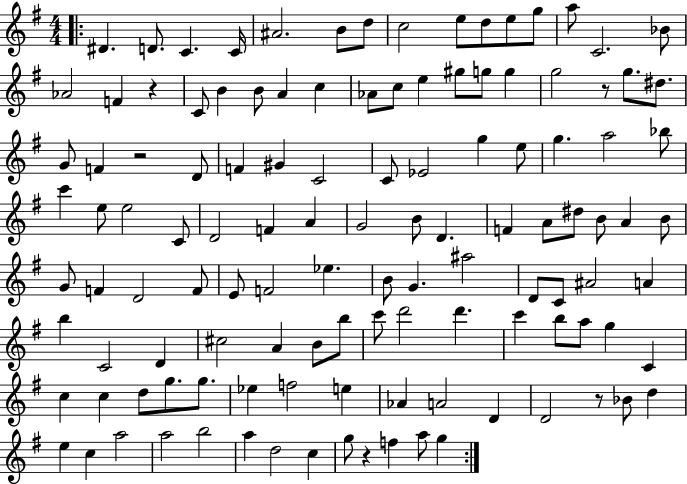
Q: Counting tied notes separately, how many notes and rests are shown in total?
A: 120